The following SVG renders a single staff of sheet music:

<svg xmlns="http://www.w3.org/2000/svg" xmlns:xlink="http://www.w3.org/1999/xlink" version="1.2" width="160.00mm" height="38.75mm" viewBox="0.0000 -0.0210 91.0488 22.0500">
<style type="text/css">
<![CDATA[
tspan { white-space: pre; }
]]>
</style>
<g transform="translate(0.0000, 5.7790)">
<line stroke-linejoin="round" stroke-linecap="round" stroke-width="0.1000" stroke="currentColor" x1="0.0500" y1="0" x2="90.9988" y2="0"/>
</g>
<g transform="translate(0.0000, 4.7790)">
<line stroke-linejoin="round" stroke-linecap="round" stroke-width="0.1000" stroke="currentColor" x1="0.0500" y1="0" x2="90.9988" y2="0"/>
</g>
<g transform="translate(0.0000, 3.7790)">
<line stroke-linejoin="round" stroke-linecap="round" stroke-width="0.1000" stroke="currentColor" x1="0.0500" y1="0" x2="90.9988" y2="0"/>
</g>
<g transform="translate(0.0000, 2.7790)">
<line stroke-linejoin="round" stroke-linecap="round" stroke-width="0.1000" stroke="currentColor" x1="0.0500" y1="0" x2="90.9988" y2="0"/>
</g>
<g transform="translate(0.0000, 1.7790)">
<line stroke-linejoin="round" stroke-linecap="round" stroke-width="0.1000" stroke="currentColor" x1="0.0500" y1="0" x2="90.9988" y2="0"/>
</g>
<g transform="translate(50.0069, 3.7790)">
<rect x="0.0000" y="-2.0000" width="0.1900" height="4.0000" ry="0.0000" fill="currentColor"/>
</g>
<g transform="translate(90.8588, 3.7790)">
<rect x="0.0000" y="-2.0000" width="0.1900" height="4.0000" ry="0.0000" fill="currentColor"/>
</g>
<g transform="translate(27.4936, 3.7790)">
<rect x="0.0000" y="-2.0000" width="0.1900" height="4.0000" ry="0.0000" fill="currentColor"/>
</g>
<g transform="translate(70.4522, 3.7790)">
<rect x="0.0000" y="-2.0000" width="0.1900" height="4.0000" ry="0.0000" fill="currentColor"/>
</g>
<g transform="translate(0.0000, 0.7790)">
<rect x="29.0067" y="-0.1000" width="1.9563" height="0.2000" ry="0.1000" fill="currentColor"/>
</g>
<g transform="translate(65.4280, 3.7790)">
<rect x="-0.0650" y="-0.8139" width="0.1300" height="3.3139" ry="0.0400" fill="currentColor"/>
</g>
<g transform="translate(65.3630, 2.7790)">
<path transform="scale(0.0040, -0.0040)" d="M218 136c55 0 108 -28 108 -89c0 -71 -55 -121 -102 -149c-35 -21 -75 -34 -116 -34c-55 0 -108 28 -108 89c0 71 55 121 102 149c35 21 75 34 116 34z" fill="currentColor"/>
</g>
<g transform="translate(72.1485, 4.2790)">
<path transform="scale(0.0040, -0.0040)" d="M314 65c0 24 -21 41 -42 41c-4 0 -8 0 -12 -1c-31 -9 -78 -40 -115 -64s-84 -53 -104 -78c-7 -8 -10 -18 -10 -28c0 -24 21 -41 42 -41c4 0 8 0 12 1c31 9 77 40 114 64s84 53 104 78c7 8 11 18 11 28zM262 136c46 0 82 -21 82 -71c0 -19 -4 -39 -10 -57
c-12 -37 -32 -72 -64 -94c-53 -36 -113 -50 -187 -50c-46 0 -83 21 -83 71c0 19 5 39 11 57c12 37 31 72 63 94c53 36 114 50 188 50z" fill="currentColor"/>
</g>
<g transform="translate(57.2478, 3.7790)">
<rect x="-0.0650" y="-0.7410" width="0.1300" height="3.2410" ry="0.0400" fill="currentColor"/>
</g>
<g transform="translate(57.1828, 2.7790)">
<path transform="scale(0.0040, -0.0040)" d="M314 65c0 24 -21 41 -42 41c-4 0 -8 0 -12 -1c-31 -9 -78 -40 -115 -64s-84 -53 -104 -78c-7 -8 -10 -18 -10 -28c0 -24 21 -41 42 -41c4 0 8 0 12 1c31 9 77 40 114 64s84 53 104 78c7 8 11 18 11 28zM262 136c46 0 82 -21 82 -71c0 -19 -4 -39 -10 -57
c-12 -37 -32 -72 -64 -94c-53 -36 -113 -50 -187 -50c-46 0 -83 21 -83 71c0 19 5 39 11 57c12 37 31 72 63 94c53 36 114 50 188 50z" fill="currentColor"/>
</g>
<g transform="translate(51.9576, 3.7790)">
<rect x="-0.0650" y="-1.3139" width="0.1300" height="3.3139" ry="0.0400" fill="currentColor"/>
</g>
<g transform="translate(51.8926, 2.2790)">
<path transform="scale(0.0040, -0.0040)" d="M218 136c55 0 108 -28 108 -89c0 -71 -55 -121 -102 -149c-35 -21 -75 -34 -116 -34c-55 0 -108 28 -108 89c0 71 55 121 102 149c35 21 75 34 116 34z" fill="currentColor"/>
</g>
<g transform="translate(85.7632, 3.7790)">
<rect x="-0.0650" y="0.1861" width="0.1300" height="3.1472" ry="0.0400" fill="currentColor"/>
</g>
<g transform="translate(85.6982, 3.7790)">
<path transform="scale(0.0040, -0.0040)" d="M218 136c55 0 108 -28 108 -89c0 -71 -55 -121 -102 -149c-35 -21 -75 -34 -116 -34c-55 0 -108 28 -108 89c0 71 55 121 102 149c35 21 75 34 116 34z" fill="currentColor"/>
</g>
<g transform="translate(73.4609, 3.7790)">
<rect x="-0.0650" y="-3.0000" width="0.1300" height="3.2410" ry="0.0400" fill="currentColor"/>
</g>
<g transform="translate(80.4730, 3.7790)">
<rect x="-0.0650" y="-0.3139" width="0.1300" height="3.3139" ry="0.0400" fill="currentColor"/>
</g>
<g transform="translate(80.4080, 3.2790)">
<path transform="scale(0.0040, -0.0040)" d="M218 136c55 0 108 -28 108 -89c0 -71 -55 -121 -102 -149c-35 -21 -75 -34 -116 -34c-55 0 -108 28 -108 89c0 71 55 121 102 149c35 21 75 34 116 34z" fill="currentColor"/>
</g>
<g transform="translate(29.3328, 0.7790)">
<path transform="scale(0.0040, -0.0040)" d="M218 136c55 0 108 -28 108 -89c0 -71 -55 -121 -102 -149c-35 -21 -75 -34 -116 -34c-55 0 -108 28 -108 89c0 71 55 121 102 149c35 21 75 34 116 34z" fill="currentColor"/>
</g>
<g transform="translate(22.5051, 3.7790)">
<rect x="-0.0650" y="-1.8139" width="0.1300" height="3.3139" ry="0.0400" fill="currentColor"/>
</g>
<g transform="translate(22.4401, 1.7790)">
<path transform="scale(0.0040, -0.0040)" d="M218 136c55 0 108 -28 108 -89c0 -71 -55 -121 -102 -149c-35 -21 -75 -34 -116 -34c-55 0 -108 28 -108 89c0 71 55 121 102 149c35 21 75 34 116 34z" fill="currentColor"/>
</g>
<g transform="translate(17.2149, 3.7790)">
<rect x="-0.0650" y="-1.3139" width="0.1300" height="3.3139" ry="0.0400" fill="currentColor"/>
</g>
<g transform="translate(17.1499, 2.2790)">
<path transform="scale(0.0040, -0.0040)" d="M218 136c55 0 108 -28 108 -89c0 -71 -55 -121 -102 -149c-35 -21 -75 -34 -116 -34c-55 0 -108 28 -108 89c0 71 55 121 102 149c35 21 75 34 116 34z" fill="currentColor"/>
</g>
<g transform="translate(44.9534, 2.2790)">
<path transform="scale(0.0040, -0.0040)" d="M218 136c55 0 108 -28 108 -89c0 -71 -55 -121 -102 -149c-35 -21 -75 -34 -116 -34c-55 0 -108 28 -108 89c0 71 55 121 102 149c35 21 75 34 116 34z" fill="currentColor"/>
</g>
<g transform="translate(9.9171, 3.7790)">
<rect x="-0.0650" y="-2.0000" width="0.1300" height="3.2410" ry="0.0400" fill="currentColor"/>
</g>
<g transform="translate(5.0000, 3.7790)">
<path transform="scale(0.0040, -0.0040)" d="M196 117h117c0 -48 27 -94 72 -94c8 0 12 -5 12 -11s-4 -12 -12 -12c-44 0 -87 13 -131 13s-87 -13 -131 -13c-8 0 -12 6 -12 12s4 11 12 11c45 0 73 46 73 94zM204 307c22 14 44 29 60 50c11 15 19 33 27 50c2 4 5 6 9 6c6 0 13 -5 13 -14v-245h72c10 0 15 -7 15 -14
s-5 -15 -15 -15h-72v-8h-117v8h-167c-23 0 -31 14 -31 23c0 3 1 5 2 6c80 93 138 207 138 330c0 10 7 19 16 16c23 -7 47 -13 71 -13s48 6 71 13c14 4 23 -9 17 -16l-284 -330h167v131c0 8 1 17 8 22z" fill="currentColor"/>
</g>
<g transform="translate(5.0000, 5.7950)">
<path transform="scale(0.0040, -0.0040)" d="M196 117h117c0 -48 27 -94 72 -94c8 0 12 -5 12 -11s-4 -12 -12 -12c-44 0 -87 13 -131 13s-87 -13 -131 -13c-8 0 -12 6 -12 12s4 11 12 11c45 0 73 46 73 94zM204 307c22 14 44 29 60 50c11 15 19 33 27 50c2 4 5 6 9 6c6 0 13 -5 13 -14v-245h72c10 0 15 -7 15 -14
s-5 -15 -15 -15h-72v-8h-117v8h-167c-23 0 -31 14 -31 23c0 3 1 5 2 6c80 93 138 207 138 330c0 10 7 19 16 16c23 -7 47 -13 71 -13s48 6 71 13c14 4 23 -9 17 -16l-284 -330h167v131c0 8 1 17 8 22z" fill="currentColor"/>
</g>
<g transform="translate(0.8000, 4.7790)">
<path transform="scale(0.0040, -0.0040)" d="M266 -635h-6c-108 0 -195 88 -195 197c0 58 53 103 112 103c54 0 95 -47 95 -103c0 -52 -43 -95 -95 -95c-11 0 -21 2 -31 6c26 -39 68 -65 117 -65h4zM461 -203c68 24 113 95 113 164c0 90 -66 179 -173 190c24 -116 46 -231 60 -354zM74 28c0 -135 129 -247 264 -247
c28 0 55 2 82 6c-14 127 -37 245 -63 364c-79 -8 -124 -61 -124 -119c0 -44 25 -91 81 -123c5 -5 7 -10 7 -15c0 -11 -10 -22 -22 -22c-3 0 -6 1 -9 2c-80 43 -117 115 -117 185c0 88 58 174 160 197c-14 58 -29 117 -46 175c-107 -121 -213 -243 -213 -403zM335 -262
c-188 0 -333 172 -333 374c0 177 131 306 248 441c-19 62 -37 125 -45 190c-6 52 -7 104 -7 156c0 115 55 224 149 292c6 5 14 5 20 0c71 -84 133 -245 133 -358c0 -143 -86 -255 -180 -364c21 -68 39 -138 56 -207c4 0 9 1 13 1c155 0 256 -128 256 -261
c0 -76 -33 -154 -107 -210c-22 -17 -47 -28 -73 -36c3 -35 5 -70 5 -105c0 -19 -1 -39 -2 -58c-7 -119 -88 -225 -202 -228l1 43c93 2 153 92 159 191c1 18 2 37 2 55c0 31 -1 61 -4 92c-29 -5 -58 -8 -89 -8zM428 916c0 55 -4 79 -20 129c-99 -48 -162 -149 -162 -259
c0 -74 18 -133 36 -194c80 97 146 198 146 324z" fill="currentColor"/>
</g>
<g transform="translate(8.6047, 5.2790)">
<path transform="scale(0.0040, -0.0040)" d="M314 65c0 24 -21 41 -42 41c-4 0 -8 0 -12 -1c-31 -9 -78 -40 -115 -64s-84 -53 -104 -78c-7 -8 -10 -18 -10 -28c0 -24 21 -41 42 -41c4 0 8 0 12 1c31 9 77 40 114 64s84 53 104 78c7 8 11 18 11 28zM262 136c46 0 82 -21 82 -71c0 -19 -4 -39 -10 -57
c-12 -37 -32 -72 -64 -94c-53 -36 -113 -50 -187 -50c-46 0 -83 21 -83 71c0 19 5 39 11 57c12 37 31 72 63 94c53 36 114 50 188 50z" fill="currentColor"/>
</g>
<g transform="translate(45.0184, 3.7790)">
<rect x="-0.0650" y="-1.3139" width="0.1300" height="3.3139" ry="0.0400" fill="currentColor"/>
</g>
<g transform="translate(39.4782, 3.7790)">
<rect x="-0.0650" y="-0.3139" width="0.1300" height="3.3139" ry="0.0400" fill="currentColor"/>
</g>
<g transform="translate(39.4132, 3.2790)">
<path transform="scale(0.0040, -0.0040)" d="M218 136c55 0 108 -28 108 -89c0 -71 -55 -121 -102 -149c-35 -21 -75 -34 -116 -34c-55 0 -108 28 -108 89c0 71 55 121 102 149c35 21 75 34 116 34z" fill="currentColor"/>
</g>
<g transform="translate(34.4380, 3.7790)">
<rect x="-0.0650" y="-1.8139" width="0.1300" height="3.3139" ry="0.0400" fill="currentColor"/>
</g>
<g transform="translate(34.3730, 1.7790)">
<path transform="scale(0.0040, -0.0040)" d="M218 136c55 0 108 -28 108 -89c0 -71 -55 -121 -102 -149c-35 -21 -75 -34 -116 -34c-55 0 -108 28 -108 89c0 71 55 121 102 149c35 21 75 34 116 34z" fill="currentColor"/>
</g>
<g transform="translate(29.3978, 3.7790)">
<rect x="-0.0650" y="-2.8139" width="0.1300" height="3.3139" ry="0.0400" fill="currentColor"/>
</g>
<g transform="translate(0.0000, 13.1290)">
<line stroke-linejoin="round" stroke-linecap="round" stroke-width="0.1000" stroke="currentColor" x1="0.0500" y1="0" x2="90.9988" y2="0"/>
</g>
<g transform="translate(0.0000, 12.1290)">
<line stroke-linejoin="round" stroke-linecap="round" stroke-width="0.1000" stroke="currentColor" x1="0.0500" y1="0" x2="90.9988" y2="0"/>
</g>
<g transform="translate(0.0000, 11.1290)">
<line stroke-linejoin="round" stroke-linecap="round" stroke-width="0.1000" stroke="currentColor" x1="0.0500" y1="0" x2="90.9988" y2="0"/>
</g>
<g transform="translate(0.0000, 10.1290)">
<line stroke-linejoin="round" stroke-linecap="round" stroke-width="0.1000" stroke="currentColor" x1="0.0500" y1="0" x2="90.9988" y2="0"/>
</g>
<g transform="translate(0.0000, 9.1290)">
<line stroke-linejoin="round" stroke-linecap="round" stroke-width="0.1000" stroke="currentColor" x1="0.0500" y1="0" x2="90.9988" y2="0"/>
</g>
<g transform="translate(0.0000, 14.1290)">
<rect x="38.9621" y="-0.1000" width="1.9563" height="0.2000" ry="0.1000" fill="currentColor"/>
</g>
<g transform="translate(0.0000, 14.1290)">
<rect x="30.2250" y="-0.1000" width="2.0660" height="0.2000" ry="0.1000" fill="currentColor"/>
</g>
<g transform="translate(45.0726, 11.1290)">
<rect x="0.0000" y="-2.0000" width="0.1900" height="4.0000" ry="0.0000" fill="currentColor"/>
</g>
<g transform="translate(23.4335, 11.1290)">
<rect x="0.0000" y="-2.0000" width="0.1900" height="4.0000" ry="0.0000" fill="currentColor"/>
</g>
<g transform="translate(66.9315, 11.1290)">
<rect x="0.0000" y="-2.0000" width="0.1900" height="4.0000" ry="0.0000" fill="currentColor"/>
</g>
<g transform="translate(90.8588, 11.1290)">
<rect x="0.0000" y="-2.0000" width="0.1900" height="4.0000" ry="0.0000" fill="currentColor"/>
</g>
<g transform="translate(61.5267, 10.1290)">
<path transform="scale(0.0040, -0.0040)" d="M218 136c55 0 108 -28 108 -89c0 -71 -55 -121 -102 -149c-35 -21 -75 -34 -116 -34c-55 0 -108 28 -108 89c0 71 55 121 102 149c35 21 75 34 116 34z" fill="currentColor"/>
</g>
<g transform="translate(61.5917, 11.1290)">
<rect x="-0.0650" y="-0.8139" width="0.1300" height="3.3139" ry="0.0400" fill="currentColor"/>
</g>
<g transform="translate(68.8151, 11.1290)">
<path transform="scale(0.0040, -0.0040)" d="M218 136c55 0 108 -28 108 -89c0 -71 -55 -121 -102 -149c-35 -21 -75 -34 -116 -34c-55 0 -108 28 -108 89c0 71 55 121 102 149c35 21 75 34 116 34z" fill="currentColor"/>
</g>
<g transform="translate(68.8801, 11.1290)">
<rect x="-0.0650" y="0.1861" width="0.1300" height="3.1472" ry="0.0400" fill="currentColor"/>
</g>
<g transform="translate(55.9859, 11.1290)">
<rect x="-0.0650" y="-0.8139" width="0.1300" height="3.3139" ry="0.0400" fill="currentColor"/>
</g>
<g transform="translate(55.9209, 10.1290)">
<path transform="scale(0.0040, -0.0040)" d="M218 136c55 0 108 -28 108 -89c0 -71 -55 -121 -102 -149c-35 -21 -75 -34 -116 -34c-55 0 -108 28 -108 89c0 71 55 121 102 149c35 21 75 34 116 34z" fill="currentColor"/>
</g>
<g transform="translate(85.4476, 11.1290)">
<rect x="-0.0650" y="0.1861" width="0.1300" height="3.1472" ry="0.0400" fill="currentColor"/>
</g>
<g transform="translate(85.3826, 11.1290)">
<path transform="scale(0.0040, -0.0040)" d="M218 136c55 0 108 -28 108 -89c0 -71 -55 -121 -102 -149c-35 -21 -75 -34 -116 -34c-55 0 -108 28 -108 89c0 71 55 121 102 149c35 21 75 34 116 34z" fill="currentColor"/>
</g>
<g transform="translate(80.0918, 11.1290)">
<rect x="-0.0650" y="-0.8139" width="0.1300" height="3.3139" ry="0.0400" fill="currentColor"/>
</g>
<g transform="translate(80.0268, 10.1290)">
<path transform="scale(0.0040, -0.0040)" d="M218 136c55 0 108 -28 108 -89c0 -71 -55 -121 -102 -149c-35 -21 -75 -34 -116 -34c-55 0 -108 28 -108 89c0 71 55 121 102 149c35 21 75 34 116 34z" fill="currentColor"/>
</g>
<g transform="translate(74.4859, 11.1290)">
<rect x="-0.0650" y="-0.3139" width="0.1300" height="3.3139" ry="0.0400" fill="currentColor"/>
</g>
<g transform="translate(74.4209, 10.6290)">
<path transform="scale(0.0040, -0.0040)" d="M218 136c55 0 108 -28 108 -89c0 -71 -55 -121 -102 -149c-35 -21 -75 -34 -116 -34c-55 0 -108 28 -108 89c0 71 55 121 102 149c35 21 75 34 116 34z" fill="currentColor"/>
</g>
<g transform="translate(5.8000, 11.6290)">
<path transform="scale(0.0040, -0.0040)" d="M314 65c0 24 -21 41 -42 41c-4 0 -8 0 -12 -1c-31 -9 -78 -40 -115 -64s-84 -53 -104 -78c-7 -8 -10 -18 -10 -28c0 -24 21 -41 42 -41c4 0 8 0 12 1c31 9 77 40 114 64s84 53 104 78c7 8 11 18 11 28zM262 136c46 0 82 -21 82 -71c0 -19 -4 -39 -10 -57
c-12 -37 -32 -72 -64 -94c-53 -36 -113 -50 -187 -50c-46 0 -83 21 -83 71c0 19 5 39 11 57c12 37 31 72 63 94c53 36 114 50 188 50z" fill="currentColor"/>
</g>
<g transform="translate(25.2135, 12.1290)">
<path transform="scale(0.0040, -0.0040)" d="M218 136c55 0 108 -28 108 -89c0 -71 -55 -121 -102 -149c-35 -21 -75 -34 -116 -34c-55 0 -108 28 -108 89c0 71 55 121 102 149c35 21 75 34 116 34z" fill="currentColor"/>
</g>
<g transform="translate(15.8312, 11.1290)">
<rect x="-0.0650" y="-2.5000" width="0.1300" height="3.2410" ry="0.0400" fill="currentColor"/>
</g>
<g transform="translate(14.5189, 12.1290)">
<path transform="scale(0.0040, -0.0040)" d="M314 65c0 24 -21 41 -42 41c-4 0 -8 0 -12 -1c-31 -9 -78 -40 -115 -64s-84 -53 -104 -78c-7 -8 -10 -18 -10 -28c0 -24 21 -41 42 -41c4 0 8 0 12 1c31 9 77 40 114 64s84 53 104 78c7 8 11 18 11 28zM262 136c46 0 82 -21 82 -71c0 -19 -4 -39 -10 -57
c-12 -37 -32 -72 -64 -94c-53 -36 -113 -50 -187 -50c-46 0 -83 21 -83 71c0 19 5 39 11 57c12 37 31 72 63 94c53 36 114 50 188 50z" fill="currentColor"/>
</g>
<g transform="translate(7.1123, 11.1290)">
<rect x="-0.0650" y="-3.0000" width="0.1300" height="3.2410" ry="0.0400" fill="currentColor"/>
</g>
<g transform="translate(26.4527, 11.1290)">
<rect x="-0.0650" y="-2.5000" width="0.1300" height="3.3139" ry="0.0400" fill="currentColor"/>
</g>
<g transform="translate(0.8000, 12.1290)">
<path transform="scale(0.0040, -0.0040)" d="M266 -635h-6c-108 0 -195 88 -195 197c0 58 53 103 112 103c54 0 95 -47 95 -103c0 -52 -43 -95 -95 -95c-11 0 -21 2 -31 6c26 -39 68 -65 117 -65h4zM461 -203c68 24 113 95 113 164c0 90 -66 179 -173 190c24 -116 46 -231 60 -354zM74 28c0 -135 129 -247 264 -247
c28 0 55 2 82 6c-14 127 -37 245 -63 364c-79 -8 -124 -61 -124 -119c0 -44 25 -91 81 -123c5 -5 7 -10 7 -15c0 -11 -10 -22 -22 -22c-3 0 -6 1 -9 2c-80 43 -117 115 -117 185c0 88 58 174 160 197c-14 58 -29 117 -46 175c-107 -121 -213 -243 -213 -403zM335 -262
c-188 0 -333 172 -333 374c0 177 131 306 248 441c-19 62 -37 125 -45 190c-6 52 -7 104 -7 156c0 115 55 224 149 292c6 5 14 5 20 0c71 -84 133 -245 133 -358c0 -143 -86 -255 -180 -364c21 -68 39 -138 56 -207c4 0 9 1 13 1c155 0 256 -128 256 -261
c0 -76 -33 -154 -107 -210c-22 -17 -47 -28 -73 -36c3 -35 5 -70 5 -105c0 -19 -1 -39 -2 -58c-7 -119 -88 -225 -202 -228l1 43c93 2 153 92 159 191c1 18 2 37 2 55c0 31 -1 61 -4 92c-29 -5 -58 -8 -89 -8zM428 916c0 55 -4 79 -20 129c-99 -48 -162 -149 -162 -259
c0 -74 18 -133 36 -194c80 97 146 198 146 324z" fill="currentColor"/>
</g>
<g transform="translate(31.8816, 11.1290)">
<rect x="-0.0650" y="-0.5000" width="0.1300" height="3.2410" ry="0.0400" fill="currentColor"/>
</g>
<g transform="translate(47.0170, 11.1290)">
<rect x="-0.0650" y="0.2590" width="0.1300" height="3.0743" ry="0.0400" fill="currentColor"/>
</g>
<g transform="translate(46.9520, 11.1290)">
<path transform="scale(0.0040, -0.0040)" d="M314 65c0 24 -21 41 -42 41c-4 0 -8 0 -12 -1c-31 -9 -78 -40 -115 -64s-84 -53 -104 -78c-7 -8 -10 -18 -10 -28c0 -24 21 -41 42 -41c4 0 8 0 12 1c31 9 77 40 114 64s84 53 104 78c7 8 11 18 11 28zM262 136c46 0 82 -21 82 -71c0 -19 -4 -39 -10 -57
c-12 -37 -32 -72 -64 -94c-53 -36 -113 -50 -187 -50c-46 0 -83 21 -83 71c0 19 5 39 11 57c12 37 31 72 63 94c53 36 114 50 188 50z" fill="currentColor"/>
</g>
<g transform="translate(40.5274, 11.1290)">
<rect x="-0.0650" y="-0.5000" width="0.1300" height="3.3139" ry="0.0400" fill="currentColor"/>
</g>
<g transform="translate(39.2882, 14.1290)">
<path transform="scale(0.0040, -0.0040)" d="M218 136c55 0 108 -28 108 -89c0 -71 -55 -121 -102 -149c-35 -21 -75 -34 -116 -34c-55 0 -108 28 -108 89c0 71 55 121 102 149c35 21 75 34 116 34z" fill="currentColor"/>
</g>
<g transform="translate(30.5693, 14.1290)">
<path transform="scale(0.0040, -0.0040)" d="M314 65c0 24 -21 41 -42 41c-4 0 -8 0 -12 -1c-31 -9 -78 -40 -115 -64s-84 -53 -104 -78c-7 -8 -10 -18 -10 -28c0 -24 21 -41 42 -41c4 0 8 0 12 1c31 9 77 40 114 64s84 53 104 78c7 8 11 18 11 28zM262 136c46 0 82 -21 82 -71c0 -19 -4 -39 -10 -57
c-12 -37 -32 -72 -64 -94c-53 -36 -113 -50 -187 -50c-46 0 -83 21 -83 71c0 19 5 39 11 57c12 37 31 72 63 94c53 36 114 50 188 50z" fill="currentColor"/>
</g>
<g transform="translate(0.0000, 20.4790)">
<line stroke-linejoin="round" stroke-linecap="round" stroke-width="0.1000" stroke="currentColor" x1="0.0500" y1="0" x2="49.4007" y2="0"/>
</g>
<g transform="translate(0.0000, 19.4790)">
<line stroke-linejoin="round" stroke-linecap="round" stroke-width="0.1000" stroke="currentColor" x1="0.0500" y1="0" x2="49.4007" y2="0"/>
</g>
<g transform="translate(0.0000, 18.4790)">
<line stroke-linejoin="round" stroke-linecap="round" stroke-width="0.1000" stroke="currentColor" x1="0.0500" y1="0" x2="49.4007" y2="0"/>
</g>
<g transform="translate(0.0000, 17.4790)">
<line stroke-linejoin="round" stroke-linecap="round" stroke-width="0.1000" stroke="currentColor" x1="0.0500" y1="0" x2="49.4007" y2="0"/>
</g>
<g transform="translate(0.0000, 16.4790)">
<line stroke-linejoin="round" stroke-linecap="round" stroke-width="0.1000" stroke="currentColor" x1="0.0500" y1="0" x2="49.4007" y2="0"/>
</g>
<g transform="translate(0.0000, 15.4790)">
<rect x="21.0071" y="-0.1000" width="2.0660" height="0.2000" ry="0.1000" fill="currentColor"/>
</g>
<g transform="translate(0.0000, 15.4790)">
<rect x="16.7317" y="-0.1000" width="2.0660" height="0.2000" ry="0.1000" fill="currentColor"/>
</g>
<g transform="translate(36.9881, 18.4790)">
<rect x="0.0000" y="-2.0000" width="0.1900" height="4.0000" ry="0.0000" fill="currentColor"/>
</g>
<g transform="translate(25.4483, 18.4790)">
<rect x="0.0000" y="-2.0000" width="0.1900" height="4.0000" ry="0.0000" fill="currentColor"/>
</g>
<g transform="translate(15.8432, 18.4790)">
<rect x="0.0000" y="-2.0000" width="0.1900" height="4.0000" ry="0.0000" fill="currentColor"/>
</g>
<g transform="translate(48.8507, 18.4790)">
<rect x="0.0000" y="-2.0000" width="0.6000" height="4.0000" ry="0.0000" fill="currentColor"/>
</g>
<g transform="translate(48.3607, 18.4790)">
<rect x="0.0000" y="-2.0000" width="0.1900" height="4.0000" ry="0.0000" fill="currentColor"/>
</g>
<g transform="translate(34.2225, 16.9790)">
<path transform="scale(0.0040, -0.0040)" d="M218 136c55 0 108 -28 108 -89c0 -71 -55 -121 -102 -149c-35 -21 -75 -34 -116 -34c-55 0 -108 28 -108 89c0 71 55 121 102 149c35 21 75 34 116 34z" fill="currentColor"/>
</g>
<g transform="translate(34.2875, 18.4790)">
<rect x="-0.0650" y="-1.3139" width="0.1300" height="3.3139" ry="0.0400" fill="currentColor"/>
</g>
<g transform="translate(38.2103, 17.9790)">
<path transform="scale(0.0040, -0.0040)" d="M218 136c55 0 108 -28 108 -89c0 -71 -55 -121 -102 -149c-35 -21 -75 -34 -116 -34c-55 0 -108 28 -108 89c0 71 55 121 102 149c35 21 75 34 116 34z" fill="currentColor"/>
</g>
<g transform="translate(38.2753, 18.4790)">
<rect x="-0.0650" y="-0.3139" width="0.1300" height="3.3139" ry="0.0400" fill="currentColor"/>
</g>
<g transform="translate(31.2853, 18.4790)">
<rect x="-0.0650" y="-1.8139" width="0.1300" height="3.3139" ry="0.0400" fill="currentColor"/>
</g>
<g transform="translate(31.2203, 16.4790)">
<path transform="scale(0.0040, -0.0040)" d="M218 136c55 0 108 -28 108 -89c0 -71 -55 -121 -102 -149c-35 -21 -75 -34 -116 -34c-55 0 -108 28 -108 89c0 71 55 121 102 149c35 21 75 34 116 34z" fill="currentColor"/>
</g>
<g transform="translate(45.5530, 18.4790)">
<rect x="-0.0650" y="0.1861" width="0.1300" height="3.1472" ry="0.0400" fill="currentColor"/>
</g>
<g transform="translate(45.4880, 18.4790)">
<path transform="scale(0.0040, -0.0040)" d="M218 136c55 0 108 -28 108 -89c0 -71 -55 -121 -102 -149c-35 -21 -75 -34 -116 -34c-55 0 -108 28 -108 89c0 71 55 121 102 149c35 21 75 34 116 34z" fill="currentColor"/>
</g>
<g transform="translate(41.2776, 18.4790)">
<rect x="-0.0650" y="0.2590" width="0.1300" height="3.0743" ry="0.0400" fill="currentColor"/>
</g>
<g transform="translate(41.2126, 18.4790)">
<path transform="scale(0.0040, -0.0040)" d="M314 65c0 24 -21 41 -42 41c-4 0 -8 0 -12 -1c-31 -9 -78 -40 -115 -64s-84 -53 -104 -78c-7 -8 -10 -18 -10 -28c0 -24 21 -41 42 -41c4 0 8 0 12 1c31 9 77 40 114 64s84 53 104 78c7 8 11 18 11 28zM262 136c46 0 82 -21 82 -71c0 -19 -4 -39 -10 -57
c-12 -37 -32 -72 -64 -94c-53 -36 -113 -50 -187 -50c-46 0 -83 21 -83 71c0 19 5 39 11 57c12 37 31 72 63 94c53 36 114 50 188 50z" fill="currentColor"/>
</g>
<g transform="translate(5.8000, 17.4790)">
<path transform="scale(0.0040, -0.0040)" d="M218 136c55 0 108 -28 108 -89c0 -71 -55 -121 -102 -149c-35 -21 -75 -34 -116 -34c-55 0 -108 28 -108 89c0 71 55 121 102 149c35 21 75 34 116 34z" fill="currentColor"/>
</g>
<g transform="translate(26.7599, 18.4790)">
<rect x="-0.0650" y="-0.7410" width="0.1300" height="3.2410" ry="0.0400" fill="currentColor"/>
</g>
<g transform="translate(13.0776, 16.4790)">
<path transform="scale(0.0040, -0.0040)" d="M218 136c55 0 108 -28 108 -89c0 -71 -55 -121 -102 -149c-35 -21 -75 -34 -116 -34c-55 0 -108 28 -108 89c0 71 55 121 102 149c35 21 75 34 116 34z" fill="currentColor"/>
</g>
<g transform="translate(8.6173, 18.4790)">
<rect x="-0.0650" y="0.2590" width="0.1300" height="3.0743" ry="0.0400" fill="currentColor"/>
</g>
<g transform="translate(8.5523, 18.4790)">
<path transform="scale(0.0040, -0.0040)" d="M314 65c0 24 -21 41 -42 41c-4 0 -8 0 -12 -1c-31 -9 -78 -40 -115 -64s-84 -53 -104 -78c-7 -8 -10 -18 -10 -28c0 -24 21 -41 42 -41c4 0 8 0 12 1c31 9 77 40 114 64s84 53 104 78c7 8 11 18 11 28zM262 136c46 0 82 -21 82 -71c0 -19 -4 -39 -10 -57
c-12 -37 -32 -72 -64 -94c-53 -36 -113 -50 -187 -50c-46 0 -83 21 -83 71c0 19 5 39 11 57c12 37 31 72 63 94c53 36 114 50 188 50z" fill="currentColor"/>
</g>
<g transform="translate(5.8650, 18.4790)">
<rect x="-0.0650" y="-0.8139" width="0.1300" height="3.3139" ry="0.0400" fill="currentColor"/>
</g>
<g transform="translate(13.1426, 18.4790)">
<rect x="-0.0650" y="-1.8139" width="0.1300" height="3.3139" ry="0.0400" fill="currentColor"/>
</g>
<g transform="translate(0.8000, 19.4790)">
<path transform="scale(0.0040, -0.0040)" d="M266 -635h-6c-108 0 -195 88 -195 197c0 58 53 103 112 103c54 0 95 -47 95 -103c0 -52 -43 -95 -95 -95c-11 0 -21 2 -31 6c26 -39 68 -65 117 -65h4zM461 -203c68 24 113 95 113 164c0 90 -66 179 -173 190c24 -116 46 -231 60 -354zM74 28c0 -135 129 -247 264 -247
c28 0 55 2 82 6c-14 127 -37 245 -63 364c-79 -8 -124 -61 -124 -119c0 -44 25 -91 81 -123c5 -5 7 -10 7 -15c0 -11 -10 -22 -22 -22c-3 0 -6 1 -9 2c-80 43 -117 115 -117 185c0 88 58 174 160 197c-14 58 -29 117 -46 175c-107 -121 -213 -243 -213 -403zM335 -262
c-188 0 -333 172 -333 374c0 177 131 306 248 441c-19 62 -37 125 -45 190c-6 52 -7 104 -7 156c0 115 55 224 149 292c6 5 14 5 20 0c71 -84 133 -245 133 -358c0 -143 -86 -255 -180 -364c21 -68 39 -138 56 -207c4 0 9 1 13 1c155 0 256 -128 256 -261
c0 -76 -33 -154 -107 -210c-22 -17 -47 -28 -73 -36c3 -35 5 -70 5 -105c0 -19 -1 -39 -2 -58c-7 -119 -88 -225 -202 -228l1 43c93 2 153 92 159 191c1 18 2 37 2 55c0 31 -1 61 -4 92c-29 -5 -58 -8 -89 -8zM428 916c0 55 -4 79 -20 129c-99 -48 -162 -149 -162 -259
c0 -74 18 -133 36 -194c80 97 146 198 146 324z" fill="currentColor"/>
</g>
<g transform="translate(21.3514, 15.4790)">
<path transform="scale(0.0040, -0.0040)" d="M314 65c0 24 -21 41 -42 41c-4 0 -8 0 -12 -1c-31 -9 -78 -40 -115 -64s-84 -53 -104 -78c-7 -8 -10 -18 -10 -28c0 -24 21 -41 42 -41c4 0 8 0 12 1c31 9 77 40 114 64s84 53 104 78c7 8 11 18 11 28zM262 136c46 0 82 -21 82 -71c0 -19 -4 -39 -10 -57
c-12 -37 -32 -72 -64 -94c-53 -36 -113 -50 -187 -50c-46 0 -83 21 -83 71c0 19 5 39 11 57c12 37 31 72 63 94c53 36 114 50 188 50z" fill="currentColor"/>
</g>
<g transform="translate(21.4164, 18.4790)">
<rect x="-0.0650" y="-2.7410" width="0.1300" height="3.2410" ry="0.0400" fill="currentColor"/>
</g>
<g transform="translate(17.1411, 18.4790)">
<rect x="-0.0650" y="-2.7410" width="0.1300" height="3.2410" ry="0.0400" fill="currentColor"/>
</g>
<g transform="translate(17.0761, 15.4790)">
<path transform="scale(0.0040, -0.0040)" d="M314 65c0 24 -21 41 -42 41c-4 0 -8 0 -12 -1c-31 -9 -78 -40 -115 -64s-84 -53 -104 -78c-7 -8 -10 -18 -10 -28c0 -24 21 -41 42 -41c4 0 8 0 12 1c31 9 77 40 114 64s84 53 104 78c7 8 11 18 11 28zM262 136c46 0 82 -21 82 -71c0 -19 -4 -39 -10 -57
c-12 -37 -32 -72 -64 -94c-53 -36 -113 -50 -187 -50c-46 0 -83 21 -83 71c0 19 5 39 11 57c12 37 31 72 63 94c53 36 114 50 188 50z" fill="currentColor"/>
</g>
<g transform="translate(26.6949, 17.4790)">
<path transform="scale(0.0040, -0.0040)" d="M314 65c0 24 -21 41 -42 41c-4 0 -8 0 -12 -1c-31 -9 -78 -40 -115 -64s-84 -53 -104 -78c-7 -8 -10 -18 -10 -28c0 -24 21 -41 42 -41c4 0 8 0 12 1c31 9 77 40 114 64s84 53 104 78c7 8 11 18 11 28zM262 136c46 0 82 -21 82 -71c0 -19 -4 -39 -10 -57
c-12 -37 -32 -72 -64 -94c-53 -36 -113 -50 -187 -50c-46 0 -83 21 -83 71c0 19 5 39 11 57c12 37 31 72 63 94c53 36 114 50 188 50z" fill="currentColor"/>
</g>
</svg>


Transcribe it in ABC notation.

X:1
T:
M:4/4
L:1/8
K:C
F4 e2 f2 | a2 f2 c2 e2 | e2 d4 d2 | A4 c2 B2 |
A4 G4 | G2 C4 C2 | B4 d2 d2 | B2 c2 d2 B2 |
d2 B4 f2 | a4 a4 | d4 f2 e2 | c2 B4 B2 |]